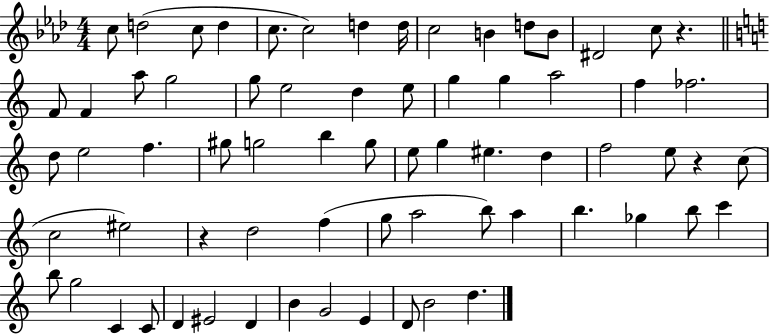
{
  \clef treble
  \numericTimeSignature
  \time 4/4
  \key aes \major
  c''8 d''2( c''8 d''4 | c''8. c''2) d''4 d''16 | c''2 b'4 d''8 b'8 | dis'2 c''8 r4. | \break \bar "||" \break \key a \minor f'8 f'4 a''8 g''2 | g''8 e''2 d''4 e''8 | g''4 g''4 a''2 | f''4 fes''2. | \break d''8 e''2 f''4. | gis''8 g''2 b''4 g''8 | e''8 g''4 eis''4. d''4 | f''2 e''8 r4 c''8( | \break c''2 eis''2) | r4 d''2 f''4( | g''8 a''2 b''8) a''4 | b''4. ges''4 b''8 c'''4 | \break b''8 g''2 c'4 c'8 | d'4 eis'2 d'4 | b'4 g'2 e'4 | d'8 b'2 d''4. | \break \bar "|."
}